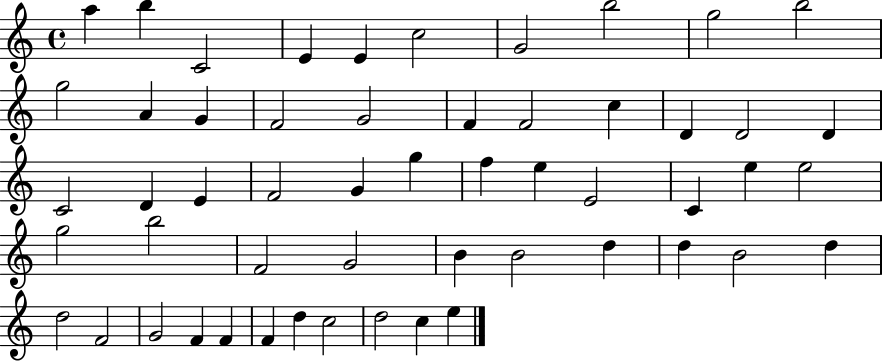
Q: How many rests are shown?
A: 0